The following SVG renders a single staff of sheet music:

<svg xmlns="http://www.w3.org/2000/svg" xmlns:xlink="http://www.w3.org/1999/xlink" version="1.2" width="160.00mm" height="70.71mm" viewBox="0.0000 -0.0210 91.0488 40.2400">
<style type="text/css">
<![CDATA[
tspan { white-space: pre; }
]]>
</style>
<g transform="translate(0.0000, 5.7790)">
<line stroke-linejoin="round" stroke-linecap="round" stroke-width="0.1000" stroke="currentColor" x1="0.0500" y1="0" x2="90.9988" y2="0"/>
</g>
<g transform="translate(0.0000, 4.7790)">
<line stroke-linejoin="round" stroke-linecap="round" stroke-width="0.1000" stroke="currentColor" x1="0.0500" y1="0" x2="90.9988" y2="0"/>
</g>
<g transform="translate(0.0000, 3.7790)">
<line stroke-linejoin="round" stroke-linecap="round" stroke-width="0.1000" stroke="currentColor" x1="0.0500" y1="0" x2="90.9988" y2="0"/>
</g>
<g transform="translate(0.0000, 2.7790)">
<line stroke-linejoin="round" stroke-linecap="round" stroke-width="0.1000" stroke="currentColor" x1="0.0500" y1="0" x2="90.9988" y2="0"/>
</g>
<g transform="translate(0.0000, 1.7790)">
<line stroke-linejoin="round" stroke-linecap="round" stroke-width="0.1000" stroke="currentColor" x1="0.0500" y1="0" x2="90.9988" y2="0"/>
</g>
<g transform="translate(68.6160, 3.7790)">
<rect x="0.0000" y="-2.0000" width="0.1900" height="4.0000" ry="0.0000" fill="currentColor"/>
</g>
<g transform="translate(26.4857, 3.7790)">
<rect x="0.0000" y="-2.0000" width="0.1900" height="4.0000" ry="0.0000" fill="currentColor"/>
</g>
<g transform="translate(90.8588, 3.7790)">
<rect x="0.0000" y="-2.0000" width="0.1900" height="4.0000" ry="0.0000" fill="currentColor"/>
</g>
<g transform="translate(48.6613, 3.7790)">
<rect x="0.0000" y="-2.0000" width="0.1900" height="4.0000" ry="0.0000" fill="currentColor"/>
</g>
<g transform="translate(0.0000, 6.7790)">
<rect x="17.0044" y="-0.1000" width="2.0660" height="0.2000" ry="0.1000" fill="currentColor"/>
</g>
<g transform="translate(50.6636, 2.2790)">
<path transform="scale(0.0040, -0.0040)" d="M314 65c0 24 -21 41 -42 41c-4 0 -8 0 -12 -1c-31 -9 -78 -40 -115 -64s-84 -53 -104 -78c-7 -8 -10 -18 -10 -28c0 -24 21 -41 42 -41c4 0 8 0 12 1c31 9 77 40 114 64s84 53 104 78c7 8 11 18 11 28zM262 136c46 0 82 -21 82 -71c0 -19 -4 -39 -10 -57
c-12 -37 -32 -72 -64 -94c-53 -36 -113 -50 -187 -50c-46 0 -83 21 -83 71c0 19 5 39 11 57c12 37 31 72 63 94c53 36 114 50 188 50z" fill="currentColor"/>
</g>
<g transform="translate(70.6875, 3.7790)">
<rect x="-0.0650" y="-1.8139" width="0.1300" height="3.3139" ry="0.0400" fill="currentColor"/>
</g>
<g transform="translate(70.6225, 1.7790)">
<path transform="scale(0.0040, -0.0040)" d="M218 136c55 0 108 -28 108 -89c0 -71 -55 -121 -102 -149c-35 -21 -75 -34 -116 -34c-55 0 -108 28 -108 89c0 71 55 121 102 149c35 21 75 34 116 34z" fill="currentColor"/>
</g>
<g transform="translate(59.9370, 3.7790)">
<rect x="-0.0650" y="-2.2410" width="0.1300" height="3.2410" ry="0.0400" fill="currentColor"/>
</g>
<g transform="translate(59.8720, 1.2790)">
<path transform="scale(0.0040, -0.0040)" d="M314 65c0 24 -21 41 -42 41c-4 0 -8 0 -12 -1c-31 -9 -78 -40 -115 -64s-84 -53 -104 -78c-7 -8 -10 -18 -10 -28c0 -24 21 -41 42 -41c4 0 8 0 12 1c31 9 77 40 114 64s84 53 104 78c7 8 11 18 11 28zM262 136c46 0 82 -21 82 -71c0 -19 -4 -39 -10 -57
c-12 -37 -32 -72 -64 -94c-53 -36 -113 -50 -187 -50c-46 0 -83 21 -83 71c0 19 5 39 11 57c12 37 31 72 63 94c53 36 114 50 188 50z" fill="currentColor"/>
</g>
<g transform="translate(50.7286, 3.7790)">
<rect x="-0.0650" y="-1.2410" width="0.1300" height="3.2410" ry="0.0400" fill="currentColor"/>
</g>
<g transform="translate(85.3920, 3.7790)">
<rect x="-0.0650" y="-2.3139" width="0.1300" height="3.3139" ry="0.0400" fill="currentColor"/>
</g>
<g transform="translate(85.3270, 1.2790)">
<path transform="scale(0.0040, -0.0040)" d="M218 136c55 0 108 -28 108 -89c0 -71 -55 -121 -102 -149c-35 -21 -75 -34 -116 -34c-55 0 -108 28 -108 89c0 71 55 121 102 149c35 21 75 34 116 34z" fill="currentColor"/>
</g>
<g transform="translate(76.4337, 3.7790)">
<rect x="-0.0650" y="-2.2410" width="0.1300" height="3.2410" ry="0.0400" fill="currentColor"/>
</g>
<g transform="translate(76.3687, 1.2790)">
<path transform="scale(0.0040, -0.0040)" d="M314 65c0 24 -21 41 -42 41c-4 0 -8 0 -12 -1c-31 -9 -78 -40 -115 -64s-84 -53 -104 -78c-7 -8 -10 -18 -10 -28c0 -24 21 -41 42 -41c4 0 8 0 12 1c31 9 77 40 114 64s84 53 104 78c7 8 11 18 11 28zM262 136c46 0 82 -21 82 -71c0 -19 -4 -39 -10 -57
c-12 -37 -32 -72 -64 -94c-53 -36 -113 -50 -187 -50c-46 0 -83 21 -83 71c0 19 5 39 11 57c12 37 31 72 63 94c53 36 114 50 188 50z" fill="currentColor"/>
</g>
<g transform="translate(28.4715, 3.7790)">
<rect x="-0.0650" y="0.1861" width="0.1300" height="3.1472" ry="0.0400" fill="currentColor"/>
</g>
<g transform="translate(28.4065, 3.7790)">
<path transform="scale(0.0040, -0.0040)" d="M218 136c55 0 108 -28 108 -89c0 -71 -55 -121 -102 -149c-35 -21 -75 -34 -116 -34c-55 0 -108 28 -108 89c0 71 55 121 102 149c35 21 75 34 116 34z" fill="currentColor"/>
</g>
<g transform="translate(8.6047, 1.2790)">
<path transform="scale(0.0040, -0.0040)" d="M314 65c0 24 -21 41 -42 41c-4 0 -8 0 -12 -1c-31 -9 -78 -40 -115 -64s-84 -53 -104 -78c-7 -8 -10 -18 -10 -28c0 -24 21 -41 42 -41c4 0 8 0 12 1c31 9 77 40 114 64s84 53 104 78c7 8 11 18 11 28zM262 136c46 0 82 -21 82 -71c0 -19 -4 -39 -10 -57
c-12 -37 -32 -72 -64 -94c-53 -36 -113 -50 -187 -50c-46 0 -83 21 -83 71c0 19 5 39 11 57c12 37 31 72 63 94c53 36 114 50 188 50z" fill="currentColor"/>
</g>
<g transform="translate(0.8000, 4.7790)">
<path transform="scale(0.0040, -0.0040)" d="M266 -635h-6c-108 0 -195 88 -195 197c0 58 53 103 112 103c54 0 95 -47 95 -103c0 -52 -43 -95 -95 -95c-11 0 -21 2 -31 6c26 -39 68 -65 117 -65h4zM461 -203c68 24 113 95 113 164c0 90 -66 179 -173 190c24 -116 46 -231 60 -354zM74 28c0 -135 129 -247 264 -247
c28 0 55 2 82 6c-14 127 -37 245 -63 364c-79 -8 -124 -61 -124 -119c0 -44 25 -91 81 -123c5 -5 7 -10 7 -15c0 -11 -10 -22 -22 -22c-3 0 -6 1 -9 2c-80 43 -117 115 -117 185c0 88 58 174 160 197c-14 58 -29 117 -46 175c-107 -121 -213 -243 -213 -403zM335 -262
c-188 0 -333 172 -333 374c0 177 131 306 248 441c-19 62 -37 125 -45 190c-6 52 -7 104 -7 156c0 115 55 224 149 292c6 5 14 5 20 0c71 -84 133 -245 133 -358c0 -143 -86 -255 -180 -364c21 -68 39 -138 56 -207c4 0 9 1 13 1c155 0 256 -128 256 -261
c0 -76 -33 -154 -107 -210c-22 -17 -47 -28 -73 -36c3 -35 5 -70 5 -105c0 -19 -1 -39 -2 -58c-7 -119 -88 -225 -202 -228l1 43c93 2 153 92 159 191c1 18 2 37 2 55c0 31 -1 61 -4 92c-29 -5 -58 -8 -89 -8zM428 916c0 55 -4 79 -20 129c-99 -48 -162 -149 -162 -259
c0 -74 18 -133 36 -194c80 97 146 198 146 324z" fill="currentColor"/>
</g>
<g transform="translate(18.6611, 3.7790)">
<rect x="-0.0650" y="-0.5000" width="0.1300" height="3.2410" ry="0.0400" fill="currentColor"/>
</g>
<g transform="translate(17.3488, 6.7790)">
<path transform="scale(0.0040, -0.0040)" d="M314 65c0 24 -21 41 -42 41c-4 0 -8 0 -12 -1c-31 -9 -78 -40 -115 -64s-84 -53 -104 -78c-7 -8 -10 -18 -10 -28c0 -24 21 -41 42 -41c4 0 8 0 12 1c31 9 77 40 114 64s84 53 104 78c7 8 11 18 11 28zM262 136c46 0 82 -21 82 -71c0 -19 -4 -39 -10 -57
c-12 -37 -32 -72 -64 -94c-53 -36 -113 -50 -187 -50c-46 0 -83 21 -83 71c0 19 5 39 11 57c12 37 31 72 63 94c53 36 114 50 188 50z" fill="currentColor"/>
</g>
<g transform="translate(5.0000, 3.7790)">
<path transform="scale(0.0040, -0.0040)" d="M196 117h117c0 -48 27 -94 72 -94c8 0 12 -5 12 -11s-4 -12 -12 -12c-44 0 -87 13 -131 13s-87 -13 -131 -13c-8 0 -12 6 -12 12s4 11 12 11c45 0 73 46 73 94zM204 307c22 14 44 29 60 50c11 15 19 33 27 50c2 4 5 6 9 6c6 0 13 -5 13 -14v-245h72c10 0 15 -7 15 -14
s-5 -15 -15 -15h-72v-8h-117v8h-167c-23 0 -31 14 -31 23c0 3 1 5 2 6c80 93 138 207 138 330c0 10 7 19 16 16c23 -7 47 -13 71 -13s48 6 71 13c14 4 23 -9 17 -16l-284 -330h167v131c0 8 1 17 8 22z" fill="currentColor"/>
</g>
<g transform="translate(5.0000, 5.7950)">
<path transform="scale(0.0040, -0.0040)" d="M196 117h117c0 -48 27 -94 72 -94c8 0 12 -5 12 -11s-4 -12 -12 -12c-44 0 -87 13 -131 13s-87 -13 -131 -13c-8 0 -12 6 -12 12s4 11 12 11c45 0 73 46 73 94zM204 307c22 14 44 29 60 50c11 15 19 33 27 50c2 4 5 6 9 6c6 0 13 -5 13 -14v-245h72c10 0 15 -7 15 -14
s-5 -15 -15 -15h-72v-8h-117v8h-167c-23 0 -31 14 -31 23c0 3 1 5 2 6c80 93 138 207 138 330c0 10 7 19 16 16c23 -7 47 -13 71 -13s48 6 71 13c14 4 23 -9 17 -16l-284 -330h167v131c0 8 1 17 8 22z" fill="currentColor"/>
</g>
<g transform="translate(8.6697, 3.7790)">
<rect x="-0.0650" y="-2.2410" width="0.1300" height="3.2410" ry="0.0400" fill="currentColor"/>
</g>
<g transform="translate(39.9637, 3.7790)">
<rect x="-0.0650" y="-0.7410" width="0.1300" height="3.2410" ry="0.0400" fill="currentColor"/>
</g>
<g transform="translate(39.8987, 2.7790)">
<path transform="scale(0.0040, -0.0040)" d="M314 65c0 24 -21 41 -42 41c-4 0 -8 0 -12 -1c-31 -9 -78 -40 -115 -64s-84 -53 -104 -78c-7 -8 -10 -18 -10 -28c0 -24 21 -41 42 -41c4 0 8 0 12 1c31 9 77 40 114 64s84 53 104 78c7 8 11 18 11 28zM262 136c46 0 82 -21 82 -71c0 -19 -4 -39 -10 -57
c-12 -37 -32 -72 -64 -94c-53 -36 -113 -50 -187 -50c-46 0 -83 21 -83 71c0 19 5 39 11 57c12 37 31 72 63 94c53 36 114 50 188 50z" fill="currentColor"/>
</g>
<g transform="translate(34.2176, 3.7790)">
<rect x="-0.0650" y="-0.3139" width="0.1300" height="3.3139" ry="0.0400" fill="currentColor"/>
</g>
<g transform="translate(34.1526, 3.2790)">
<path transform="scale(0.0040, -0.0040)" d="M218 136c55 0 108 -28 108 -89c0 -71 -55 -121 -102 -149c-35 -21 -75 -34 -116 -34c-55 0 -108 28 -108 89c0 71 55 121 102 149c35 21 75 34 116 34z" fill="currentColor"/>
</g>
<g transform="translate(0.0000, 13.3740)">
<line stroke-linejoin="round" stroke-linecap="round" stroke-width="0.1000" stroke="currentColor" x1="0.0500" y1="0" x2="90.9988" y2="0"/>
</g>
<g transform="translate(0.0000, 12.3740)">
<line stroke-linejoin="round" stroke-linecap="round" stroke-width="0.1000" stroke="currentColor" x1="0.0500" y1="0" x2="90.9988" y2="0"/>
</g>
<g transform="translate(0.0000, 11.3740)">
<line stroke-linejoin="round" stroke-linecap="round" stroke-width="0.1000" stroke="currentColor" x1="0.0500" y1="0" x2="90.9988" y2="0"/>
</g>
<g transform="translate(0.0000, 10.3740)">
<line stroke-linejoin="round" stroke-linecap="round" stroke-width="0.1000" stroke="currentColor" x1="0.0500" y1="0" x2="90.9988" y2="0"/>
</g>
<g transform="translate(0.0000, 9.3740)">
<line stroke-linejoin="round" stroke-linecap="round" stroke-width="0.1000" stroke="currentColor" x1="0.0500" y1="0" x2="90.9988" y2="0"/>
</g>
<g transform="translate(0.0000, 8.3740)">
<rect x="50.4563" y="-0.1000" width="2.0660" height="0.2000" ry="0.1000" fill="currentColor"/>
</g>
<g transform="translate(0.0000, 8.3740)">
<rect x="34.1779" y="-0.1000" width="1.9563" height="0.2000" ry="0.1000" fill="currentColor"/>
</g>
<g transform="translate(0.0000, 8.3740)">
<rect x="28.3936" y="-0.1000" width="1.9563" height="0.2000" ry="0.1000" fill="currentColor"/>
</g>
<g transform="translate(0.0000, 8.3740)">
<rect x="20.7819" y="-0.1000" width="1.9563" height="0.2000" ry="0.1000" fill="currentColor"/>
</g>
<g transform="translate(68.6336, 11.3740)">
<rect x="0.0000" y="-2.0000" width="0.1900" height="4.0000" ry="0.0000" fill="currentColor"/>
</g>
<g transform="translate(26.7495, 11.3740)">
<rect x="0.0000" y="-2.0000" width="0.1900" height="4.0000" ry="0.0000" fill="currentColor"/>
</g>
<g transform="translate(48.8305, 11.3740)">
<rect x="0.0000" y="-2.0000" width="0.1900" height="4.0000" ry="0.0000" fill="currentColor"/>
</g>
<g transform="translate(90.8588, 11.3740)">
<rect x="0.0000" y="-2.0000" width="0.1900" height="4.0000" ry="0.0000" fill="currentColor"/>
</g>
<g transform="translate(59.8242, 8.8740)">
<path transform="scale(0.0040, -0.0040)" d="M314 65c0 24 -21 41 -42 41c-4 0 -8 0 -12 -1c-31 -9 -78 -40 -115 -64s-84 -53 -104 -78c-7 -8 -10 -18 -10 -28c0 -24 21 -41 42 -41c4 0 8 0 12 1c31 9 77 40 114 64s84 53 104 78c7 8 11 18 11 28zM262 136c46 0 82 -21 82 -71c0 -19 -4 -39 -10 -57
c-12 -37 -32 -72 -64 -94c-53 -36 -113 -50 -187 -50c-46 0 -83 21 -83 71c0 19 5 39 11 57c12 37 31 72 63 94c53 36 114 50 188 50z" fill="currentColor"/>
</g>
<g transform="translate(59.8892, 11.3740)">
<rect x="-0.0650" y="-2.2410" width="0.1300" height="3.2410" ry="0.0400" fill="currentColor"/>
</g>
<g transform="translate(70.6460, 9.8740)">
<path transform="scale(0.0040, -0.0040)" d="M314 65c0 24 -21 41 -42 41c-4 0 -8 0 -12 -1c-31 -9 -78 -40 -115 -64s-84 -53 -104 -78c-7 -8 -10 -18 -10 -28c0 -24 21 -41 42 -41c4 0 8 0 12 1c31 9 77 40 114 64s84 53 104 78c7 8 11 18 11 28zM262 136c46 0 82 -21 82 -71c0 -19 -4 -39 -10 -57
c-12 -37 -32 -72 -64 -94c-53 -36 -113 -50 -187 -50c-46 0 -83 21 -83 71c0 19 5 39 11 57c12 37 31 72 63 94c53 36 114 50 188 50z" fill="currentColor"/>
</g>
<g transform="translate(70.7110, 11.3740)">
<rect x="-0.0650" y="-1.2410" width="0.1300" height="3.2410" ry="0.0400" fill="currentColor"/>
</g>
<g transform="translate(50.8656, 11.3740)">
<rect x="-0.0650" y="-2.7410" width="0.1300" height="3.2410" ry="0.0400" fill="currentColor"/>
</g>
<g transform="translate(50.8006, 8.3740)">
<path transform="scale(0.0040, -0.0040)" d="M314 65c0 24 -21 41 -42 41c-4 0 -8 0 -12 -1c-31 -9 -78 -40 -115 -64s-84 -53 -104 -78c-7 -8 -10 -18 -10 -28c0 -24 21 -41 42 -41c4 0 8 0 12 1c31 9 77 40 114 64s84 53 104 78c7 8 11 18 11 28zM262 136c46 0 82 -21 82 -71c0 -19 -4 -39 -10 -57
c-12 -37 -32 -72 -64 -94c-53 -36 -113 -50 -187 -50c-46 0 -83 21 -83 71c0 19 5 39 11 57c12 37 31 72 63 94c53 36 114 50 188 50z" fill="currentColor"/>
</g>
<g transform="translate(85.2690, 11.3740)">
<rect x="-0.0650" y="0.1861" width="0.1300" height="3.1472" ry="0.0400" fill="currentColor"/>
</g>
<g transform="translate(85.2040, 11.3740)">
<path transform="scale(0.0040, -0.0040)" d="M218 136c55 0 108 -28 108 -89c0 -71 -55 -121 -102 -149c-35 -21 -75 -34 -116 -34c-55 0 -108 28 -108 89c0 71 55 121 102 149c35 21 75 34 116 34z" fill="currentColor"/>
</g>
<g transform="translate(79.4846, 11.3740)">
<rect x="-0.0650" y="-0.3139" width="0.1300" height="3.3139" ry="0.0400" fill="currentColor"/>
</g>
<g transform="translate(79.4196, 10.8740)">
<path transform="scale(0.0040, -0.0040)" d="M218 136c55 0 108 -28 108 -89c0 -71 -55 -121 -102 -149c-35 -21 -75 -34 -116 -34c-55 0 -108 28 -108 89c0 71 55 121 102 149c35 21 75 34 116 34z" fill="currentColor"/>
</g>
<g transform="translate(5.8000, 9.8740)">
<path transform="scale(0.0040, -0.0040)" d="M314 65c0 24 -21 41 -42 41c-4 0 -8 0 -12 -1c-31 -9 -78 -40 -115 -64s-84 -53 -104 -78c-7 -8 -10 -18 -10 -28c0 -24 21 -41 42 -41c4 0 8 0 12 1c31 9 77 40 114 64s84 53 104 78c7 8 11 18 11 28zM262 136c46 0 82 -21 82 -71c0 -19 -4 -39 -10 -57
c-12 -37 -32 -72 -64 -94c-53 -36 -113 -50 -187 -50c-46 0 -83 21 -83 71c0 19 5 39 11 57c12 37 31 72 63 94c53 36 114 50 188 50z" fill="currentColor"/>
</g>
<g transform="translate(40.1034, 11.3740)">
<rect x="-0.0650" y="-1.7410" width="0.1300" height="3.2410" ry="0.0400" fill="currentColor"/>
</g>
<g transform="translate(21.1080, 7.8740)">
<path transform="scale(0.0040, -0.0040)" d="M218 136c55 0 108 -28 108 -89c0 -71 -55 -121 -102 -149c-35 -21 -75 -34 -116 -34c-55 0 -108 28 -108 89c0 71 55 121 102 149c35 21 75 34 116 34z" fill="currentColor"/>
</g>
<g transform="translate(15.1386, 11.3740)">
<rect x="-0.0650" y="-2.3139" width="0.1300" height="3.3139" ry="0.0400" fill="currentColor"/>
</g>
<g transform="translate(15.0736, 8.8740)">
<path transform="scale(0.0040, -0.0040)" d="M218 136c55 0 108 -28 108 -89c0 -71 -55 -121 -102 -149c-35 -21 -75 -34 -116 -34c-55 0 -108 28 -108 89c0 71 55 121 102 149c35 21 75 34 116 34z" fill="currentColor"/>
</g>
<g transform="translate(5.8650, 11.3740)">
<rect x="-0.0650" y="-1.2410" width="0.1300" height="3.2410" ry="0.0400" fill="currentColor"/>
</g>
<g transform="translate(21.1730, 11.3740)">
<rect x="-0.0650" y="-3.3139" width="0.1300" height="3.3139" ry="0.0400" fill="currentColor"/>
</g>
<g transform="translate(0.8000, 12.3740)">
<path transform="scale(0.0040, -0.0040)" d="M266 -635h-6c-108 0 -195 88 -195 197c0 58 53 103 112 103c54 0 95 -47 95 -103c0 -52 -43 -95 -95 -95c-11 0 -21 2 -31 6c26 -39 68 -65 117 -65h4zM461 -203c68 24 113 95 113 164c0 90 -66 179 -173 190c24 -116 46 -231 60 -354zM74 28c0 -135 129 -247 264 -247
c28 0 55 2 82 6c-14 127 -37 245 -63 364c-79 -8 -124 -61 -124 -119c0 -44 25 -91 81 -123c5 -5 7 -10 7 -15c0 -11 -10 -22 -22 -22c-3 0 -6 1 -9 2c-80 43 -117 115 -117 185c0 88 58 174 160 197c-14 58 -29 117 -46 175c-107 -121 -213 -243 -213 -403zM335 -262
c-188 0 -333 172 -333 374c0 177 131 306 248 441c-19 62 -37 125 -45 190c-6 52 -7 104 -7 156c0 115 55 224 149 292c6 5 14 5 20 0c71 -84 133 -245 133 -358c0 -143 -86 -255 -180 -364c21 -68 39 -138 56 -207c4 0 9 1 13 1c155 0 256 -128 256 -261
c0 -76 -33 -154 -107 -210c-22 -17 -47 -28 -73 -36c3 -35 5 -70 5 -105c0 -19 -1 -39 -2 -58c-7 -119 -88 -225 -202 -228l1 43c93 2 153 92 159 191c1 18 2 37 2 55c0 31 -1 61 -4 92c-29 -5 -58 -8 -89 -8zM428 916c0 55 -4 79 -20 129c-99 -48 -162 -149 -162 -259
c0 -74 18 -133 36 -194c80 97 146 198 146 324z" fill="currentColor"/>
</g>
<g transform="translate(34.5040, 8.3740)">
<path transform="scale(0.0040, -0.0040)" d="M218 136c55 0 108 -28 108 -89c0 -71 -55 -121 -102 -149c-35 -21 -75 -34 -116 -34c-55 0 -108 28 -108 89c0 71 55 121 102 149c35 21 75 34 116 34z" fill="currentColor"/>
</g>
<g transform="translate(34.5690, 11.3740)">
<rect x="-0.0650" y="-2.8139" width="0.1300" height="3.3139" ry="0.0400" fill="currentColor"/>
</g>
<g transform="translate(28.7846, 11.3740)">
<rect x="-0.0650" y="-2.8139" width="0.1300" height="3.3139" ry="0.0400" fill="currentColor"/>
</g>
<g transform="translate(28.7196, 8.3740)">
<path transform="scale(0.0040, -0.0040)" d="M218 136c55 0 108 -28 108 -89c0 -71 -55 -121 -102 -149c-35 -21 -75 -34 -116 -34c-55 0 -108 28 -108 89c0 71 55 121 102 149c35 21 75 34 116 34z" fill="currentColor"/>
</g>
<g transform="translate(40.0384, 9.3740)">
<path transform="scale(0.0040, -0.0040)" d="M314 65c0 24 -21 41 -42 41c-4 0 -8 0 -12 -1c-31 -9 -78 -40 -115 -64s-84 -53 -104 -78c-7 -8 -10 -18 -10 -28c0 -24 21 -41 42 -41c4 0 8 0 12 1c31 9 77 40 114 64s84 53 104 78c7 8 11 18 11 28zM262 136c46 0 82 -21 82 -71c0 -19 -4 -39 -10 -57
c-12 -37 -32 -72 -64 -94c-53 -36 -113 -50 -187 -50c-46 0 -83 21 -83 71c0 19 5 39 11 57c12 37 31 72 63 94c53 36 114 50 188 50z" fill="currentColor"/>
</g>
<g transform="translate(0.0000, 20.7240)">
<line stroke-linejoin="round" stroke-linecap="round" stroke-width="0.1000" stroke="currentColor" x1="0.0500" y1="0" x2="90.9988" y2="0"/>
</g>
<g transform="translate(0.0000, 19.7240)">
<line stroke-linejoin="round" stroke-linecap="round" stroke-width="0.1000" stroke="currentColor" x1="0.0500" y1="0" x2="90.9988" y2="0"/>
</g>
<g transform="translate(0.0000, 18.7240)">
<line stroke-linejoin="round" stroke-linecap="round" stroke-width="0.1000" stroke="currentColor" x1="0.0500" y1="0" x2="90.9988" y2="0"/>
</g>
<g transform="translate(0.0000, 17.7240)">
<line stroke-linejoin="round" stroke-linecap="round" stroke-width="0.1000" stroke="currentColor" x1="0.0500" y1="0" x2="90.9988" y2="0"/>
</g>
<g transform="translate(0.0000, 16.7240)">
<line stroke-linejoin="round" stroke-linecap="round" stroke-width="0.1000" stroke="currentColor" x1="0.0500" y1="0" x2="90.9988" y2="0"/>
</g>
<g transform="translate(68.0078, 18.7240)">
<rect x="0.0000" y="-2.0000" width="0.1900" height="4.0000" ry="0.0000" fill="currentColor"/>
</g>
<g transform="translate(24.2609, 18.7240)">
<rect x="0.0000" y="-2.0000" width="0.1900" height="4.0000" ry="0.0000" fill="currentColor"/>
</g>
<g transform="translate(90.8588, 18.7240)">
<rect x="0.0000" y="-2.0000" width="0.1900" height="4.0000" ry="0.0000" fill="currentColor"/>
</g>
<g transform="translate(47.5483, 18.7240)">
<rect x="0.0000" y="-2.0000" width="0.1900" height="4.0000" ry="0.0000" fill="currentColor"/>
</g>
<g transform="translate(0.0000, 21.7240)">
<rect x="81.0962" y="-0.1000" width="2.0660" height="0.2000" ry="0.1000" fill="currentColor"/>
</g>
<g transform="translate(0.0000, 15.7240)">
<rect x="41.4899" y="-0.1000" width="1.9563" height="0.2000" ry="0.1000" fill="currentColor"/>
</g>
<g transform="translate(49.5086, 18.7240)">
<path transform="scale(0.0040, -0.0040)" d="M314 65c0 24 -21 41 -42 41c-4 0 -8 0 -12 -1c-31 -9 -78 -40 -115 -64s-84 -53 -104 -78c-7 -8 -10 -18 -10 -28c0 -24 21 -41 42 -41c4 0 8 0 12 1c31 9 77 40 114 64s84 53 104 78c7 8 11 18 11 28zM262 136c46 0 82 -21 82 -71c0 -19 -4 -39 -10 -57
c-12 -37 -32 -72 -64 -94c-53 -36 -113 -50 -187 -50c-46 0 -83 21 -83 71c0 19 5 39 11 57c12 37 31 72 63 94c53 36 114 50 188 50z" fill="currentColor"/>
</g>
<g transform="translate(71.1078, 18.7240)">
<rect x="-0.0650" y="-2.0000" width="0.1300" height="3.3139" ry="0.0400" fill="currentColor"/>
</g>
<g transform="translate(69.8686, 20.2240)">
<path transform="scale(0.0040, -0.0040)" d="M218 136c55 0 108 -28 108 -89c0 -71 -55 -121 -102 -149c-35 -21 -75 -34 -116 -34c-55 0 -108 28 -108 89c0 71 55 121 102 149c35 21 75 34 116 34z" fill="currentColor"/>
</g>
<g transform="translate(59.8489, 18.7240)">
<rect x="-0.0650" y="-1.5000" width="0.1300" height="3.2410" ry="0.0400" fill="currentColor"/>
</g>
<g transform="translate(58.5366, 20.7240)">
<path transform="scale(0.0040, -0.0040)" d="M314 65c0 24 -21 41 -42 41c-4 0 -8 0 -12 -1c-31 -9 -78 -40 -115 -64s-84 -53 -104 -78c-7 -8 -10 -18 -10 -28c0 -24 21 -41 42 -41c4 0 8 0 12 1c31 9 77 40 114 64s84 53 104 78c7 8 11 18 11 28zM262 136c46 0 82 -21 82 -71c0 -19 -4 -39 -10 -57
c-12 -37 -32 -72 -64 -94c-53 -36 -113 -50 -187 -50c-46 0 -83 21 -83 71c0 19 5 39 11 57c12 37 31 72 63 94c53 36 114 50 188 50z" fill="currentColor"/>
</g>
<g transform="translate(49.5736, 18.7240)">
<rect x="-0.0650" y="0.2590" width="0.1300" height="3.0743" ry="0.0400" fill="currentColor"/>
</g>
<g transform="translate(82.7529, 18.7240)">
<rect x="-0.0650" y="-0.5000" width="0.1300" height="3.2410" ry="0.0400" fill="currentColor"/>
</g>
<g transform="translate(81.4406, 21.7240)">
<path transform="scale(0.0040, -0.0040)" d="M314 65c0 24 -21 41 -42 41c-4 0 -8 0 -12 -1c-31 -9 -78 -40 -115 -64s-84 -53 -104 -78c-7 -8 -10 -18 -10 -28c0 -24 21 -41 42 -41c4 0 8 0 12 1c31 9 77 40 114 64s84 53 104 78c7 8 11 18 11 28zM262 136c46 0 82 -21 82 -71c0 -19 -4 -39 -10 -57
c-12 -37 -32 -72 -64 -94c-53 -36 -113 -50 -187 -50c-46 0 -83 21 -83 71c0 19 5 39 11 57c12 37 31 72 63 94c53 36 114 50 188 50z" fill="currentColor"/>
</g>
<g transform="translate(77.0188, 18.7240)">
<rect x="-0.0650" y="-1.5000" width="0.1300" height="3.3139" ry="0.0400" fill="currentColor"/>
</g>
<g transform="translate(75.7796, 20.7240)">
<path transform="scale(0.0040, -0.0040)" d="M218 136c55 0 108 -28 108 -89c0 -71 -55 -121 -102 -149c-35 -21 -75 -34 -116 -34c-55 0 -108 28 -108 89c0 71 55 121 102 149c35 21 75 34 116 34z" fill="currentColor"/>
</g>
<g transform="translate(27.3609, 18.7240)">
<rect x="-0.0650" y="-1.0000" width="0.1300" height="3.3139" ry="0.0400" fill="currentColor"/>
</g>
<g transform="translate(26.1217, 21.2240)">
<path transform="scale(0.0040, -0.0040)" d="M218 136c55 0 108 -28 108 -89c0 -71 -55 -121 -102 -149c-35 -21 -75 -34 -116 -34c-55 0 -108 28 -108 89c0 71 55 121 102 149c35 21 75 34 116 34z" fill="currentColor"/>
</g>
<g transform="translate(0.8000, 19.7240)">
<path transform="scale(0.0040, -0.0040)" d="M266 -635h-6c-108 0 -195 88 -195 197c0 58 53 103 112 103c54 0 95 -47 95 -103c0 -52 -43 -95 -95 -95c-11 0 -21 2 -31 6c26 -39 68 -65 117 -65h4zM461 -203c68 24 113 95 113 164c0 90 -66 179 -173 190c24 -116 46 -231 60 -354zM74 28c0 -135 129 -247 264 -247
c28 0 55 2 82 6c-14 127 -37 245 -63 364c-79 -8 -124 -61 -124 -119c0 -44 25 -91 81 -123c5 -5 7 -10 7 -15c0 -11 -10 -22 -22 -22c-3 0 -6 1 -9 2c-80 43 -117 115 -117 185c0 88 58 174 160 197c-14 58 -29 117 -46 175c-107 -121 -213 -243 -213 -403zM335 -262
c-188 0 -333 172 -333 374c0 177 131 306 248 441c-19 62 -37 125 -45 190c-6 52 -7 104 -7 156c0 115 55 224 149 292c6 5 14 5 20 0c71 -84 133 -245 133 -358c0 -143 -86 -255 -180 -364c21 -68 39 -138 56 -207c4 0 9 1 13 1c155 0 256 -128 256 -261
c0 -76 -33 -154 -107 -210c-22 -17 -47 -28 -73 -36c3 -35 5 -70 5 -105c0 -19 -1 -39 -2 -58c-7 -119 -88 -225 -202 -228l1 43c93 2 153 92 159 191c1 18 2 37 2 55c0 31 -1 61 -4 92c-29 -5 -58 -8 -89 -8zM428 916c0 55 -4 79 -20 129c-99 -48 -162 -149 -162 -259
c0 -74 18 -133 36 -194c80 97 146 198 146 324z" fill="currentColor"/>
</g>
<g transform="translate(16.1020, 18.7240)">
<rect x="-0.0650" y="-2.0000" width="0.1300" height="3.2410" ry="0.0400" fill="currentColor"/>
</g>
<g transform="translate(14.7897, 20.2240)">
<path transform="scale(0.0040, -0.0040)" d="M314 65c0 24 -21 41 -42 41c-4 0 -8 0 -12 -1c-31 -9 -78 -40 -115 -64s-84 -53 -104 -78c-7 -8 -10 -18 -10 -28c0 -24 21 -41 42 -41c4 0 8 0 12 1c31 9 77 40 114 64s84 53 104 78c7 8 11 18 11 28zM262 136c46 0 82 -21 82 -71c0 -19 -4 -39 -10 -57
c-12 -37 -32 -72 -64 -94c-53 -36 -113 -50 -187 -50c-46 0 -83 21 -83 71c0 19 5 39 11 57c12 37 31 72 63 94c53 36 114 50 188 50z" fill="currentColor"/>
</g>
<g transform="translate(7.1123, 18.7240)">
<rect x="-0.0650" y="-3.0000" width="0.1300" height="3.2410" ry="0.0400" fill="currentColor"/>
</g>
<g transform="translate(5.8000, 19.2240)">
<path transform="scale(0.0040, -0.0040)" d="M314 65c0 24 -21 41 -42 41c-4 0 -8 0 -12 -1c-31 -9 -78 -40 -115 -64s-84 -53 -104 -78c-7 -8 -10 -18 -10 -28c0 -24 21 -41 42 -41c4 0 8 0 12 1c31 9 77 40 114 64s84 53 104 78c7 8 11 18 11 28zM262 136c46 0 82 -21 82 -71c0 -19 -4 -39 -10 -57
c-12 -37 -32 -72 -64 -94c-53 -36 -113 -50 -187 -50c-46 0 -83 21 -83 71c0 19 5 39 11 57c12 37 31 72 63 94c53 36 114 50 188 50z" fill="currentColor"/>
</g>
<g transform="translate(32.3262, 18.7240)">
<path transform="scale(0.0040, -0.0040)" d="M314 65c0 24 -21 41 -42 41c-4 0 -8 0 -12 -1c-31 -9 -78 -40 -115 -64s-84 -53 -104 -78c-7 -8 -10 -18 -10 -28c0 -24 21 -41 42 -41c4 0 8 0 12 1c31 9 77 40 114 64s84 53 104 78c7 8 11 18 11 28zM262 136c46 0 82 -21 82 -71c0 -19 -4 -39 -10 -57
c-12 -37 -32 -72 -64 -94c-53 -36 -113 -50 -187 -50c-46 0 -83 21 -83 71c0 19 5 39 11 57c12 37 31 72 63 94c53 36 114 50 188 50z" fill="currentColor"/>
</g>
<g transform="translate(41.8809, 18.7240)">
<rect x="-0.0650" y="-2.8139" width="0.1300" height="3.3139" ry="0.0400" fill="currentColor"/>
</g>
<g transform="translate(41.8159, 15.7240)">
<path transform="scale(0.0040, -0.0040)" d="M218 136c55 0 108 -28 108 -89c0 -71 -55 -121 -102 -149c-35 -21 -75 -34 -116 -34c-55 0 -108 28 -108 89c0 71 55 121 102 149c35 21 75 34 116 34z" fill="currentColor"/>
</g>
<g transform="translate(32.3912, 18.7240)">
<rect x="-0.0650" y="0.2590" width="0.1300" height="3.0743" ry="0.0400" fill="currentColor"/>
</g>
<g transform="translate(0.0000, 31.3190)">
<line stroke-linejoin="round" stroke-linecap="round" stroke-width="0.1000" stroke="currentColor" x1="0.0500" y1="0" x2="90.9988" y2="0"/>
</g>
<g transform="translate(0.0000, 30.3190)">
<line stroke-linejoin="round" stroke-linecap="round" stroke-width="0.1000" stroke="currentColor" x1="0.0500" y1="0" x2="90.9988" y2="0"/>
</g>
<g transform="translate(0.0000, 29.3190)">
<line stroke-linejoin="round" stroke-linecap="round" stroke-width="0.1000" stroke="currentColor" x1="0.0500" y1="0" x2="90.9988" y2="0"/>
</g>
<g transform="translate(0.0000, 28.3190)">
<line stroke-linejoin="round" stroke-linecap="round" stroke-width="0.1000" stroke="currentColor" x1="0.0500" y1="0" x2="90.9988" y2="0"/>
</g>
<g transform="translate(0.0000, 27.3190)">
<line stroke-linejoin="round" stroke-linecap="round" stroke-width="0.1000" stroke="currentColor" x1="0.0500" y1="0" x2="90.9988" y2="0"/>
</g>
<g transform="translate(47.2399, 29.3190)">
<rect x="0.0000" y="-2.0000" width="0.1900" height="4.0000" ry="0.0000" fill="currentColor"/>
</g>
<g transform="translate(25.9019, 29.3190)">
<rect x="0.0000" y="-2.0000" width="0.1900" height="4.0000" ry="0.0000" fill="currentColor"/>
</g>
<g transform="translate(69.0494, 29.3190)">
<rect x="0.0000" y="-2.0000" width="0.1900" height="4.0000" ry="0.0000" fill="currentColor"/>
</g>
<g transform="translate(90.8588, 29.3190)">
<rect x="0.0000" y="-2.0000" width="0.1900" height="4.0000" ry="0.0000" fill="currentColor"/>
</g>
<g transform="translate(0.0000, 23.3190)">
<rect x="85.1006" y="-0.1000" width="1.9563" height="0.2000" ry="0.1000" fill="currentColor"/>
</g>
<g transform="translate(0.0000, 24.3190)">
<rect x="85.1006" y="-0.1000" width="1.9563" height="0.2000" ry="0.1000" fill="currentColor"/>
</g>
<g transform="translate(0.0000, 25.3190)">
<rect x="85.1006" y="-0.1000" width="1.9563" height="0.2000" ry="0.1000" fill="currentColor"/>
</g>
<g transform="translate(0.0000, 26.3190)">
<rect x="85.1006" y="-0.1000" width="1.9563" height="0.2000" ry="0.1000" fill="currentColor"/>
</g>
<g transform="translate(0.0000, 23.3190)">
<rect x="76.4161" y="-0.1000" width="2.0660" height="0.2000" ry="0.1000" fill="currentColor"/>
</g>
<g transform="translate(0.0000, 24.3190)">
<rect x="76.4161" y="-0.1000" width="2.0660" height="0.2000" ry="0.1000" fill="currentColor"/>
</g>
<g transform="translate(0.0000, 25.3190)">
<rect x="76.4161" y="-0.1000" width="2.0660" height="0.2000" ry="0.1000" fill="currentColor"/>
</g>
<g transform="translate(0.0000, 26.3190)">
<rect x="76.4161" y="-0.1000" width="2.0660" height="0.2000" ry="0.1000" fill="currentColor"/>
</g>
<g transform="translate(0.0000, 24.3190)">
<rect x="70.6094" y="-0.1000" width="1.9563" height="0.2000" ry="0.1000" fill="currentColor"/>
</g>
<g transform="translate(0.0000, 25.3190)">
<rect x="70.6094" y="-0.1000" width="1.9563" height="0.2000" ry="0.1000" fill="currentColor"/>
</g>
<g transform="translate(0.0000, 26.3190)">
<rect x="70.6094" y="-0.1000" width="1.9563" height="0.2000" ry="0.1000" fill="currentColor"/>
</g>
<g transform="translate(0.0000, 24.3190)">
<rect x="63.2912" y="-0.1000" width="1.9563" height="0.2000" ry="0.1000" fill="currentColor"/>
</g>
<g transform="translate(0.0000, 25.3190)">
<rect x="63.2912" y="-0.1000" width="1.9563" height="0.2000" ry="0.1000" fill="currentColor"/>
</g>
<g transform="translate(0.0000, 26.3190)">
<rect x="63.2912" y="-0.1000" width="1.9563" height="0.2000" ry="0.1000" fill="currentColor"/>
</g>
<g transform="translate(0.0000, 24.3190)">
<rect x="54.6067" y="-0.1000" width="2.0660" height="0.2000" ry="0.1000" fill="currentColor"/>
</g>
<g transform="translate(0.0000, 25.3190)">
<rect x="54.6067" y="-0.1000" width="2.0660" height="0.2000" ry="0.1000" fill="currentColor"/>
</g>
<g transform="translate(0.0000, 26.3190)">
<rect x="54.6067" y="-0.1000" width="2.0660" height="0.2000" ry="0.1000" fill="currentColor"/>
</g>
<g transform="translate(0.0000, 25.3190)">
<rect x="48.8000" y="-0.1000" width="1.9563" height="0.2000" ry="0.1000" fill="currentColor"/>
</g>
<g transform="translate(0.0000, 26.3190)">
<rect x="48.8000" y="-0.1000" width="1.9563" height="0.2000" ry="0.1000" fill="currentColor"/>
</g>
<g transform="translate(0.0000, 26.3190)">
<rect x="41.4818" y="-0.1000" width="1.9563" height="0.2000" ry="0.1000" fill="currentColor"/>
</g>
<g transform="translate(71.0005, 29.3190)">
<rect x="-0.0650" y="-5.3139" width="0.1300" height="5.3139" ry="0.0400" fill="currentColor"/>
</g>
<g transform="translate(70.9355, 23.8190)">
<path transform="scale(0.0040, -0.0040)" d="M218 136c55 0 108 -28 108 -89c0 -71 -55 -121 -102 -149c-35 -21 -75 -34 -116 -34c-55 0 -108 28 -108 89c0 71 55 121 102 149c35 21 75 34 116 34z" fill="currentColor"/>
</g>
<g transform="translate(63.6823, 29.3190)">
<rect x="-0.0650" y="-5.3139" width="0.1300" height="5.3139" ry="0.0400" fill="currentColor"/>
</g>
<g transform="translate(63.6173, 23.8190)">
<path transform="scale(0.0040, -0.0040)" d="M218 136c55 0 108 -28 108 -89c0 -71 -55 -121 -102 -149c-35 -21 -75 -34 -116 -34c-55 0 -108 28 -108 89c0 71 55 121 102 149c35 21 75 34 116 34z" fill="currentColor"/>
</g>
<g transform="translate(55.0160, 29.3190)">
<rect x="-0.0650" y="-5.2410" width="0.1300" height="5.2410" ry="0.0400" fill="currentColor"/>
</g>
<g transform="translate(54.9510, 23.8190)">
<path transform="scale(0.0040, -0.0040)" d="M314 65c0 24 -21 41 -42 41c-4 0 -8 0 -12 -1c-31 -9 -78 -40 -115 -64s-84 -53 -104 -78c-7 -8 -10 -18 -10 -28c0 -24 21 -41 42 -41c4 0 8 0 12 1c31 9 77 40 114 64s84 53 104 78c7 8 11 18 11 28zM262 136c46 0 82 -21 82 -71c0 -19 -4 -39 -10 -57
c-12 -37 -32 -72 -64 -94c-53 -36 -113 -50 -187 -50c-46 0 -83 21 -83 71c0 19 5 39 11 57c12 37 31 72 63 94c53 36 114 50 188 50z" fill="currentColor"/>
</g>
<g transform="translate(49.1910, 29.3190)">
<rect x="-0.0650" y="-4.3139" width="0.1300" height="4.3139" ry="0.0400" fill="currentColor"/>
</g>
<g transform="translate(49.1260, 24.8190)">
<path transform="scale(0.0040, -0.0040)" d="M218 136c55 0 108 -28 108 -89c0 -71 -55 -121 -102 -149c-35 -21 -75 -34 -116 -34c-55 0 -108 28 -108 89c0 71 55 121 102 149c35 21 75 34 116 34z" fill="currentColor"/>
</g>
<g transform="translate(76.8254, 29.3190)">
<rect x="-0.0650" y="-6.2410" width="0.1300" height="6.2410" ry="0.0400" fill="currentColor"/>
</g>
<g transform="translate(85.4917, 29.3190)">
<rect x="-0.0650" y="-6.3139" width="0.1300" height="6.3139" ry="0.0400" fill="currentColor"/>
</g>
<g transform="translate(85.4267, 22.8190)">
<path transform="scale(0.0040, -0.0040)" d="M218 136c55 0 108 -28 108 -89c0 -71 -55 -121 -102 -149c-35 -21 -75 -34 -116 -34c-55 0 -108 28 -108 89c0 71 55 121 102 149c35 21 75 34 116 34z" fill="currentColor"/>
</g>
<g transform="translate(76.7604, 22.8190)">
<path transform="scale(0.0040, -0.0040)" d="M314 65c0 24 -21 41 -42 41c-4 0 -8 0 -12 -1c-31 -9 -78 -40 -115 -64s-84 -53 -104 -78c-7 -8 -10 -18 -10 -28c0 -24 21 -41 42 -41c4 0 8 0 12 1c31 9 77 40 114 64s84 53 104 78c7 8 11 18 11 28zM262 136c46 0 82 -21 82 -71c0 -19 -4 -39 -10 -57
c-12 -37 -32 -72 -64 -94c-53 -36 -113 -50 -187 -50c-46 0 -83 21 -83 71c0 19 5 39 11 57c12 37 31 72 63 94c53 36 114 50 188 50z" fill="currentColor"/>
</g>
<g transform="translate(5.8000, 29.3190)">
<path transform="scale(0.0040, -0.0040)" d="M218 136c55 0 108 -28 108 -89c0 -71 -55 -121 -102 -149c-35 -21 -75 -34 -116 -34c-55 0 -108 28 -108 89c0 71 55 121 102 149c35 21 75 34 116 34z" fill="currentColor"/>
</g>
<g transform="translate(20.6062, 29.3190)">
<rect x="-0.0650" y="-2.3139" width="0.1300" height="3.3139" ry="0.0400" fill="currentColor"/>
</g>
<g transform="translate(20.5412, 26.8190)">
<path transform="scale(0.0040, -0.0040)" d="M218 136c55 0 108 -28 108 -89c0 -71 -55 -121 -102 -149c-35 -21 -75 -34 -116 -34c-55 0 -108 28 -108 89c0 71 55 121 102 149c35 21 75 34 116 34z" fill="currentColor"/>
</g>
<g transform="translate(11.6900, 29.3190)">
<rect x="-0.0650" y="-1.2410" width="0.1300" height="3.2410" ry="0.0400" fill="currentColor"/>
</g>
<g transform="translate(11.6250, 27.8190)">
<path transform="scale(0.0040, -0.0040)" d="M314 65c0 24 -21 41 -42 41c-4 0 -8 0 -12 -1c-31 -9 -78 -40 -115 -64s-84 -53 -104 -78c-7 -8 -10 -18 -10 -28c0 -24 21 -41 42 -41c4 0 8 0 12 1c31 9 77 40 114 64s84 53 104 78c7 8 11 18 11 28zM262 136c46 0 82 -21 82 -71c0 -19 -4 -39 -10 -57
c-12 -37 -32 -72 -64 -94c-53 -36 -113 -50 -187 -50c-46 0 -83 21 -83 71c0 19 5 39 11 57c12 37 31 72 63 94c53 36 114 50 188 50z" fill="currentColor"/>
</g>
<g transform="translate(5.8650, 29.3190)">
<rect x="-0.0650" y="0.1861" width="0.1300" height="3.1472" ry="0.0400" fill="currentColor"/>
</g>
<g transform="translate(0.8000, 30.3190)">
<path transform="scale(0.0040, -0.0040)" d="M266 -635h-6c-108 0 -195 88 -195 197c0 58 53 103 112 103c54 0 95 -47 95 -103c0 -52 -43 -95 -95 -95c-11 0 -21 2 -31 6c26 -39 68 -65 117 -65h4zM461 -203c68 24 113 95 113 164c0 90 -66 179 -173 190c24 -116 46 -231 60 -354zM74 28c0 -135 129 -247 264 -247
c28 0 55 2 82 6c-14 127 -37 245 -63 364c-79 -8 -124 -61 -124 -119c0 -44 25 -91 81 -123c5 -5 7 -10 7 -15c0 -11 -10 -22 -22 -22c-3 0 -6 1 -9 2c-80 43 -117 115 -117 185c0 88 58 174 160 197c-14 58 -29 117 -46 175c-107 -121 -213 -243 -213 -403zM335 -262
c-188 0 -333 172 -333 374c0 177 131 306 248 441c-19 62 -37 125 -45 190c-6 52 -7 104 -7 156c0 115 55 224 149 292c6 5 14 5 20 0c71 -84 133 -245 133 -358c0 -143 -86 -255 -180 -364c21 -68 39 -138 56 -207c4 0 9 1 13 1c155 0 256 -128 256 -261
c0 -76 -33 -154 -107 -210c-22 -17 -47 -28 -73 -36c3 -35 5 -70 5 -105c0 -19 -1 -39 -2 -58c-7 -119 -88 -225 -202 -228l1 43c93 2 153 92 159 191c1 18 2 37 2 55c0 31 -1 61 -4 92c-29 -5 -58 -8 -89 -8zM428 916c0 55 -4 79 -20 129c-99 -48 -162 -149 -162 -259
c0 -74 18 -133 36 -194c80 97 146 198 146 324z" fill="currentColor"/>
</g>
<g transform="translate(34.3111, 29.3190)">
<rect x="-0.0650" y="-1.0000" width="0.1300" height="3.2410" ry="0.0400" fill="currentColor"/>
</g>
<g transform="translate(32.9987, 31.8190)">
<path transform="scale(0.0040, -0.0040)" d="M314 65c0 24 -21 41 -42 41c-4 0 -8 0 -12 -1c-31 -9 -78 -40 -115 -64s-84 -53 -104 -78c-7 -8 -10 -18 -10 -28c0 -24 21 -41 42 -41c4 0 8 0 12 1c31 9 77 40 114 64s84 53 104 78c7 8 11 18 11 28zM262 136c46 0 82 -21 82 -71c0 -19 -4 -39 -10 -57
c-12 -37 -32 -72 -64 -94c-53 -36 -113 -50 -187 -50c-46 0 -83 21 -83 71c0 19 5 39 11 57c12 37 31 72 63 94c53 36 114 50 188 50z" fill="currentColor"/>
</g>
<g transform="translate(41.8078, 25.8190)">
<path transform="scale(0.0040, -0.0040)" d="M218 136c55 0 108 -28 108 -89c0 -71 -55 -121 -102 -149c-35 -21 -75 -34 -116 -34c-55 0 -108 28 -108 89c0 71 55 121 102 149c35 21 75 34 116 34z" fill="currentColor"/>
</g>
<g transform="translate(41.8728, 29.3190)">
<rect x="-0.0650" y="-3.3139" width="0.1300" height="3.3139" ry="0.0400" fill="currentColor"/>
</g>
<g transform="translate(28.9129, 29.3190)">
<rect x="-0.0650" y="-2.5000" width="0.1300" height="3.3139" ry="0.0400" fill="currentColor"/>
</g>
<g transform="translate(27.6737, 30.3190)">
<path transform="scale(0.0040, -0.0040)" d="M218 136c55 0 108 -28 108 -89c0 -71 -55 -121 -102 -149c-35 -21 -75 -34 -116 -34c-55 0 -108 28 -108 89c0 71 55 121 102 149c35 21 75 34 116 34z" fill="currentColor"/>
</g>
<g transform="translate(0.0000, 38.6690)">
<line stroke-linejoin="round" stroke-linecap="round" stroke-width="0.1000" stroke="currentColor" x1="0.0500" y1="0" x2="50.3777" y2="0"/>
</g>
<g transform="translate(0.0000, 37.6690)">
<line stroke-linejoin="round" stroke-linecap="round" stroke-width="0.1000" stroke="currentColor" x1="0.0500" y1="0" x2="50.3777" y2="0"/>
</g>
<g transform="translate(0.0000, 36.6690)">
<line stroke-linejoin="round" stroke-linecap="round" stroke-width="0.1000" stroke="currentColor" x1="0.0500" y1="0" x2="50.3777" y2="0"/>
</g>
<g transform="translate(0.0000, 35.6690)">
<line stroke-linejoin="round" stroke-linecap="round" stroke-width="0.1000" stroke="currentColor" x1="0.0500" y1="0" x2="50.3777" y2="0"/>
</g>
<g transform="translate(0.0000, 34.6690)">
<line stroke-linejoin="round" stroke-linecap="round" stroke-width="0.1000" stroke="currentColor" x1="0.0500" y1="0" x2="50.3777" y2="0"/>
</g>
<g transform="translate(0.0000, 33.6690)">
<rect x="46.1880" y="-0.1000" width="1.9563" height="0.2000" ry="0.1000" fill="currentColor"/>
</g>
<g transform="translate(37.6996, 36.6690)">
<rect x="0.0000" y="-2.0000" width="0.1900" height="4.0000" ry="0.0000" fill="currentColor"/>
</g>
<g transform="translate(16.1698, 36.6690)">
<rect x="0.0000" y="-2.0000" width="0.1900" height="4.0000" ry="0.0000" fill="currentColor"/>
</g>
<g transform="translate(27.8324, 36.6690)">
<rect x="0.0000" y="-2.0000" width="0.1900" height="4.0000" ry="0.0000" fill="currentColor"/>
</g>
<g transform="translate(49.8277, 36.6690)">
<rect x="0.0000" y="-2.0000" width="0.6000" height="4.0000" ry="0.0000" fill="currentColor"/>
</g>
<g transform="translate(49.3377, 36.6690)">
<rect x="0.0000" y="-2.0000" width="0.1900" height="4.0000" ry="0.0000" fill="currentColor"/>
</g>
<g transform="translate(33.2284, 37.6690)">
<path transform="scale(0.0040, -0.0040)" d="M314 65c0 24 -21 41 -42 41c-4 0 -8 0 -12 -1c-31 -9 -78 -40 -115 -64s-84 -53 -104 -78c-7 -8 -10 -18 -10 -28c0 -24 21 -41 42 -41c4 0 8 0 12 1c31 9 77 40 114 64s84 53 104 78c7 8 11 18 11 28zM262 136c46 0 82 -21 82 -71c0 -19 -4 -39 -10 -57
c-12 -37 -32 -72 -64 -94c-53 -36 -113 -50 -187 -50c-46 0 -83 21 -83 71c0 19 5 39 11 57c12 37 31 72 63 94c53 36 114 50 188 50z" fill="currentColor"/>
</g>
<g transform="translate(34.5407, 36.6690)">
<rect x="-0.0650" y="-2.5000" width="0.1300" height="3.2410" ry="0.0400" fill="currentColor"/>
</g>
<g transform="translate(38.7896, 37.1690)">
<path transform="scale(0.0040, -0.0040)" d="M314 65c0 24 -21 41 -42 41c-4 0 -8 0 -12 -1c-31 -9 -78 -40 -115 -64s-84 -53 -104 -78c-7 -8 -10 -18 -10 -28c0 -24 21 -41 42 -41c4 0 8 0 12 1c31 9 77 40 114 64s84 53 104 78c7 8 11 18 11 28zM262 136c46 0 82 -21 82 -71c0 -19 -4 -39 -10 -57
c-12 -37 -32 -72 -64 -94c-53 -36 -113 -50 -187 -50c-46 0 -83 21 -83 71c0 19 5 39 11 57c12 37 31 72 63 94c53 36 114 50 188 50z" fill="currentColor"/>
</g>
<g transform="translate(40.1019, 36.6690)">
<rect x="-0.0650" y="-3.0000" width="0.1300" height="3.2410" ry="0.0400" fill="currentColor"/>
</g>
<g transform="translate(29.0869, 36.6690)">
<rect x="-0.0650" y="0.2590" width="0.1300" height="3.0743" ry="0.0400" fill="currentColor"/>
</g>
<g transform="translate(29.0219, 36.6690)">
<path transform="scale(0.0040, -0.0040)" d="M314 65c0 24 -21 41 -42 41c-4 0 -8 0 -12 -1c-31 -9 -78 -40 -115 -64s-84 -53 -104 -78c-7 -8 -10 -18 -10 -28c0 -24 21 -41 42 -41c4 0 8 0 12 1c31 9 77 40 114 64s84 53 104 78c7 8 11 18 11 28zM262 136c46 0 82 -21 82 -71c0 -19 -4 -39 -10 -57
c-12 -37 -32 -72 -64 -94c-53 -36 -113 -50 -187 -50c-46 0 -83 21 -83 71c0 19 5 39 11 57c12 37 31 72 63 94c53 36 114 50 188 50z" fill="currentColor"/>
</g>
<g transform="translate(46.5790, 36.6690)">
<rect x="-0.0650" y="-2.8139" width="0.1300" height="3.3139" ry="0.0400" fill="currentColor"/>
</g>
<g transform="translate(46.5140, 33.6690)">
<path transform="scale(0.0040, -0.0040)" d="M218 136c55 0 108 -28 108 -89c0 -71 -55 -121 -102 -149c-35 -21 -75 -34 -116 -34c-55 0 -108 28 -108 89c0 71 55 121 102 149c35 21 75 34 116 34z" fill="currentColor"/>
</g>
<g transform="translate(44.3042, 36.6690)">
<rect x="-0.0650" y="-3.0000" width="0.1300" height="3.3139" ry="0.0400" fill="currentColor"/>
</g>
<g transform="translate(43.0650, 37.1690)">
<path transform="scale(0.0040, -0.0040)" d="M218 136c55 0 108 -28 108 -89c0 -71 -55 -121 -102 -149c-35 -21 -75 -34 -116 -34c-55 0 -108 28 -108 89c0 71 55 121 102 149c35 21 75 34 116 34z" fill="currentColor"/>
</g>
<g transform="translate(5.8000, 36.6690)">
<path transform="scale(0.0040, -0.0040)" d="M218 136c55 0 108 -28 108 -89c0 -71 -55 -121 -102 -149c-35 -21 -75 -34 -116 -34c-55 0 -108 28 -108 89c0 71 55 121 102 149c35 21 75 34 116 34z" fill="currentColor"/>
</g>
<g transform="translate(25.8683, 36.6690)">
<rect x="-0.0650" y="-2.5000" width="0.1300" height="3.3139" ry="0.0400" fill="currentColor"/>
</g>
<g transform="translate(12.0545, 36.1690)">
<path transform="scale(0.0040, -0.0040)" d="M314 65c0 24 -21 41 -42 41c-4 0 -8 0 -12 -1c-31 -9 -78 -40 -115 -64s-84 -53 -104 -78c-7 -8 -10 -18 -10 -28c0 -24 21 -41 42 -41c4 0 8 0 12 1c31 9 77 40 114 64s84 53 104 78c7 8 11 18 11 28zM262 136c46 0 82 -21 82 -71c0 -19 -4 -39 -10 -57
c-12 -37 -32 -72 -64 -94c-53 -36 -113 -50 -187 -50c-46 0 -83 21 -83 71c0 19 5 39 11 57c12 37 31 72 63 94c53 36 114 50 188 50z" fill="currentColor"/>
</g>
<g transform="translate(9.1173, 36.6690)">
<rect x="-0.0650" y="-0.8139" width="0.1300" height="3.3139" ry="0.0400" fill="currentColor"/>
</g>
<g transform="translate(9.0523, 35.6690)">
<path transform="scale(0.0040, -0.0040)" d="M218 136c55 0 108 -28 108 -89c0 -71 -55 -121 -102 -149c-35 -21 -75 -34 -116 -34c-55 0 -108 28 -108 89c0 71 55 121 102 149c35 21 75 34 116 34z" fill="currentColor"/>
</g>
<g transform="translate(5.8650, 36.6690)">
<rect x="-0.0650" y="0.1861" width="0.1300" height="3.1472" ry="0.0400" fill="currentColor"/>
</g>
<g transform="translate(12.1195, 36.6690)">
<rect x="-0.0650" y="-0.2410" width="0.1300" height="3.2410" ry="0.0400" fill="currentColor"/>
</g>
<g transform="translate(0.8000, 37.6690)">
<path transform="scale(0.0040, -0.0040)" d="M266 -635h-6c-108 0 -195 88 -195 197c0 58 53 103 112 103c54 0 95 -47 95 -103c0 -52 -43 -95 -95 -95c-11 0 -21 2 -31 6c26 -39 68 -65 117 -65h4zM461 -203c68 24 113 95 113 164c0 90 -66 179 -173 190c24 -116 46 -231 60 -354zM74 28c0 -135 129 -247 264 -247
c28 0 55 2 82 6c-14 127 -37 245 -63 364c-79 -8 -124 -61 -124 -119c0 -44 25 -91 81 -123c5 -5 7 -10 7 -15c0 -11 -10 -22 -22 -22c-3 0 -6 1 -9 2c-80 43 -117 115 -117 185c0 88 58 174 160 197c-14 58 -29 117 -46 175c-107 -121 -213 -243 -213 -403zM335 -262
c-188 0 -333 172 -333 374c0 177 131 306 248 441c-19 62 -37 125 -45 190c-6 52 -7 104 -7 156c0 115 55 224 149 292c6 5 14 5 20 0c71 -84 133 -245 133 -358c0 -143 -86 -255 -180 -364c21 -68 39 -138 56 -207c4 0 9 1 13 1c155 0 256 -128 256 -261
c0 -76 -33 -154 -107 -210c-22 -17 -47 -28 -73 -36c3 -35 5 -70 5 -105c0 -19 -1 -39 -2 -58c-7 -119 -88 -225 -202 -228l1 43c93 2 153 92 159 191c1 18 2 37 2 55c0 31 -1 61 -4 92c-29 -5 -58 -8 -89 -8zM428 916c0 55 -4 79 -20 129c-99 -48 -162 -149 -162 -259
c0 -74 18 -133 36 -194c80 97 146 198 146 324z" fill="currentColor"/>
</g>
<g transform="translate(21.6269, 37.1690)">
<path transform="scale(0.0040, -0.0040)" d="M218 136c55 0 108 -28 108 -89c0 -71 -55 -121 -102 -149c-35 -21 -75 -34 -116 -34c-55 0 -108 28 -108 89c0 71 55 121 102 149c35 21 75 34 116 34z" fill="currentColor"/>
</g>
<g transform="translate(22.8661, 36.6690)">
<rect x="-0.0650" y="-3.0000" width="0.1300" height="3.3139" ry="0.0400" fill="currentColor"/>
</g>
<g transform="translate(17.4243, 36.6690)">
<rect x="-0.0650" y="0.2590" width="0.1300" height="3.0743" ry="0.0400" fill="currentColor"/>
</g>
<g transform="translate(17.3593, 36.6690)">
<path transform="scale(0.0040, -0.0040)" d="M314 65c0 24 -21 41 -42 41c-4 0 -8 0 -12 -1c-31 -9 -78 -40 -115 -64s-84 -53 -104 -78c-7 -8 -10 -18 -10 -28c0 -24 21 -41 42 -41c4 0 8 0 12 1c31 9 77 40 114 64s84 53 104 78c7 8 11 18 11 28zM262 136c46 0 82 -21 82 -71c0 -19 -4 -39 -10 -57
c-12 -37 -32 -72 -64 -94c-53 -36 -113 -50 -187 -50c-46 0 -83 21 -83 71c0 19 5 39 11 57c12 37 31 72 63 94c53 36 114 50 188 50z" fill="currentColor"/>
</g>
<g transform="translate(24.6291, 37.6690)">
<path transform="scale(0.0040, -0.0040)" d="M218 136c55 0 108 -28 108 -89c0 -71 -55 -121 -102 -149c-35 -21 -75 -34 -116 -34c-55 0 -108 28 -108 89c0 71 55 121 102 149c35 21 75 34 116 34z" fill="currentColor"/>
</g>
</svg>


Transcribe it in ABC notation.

X:1
T:
M:4/4
L:1/8
K:C
g4 C4 | B2 c2 d4 | e4 g4 | f2 g4 g2 |
e4 g2 b2 | a2 a2 f4 | a4 g4 | e4 c2 B2 |
A4 F4 | D2 B4 a2 | B4 E4 | F2 E2 C4 |
B2 e4 g2 | G2 D4 b2 | d'2 f'4 f'2 | f'2 a'4 a'2 |
B2 d2 c4 | B4 A2 G2 | B4 G4 | A4 A2 a2 |]